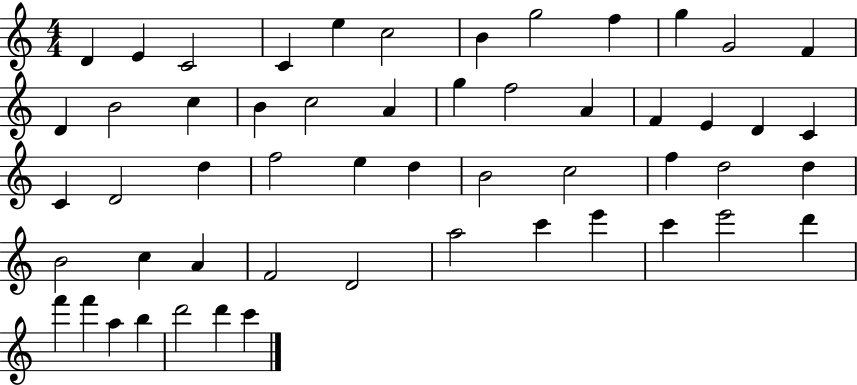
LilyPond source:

{
  \clef treble
  \numericTimeSignature
  \time 4/4
  \key c \major
  d'4 e'4 c'2 | c'4 e''4 c''2 | b'4 g''2 f''4 | g''4 g'2 f'4 | \break d'4 b'2 c''4 | b'4 c''2 a'4 | g''4 f''2 a'4 | f'4 e'4 d'4 c'4 | \break c'4 d'2 d''4 | f''2 e''4 d''4 | b'2 c''2 | f''4 d''2 d''4 | \break b'2 c''4 a'4 | f'2 d'2 | a''2 c'''4 e'''4 | c'''4 e'''2 d'''4 | \break f'''4 f'''4 a''4 b''4 | d'''2 d'''4 c'''4 | \bar "|."
}